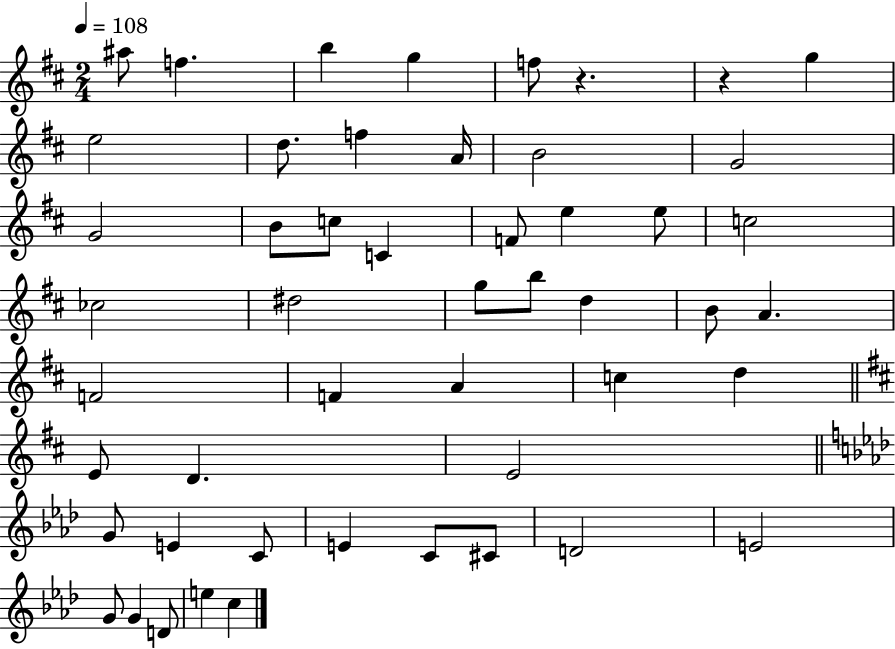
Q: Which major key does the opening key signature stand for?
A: D major